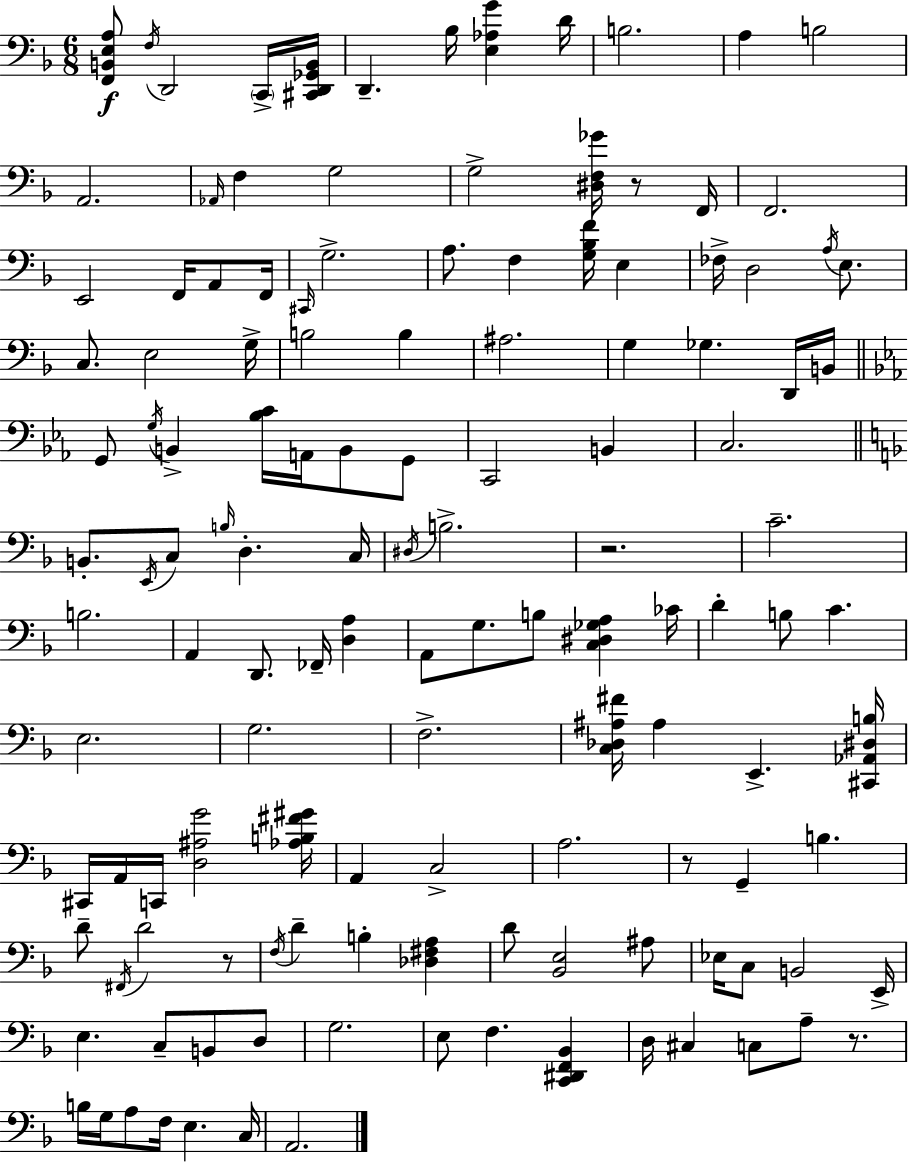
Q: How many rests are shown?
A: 5